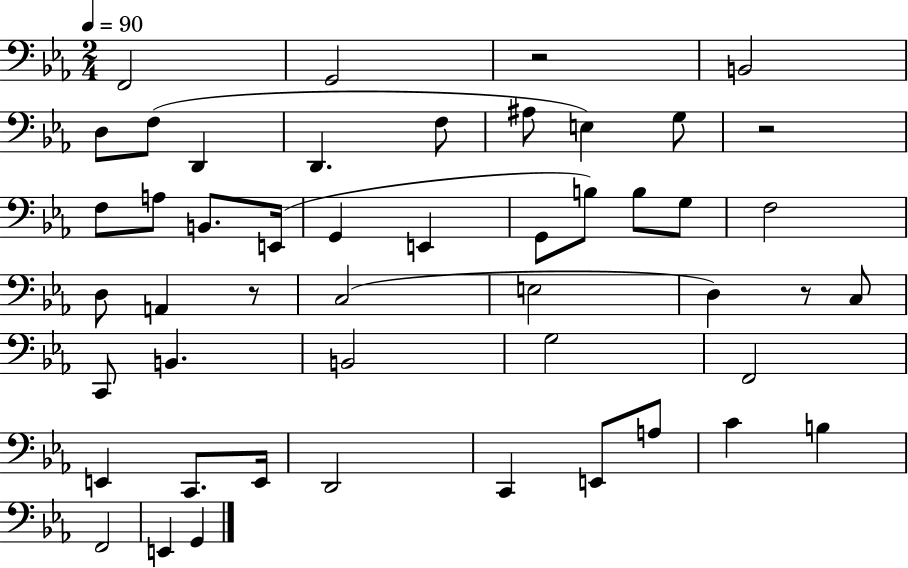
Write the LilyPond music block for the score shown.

{
  \clef bass
  \numericTimeSignature
  \time 2/4
  \key ees \major
  \tempo 4 = 90
  f,2 | g,2 | r2 | b,2 | \break d8 f8( d,4 | d,4. f8 | ais8 e4) g8 | r2 | \break f8 a8 b,8. e,16( | g,4 e,4 | g,8 b8) b8 g8 | f2 | \break d8 a,4 r8 | c2( | e2 | d4) r8 c8 | \break c,8 b,4. | b,2 | g2 | f,2 | \break e,4 c,8. e,16 | d,2 | c,4 e,8 a8 | c'4 b4 | \break f,2 | e,4 g,4 | \bar "|."
}